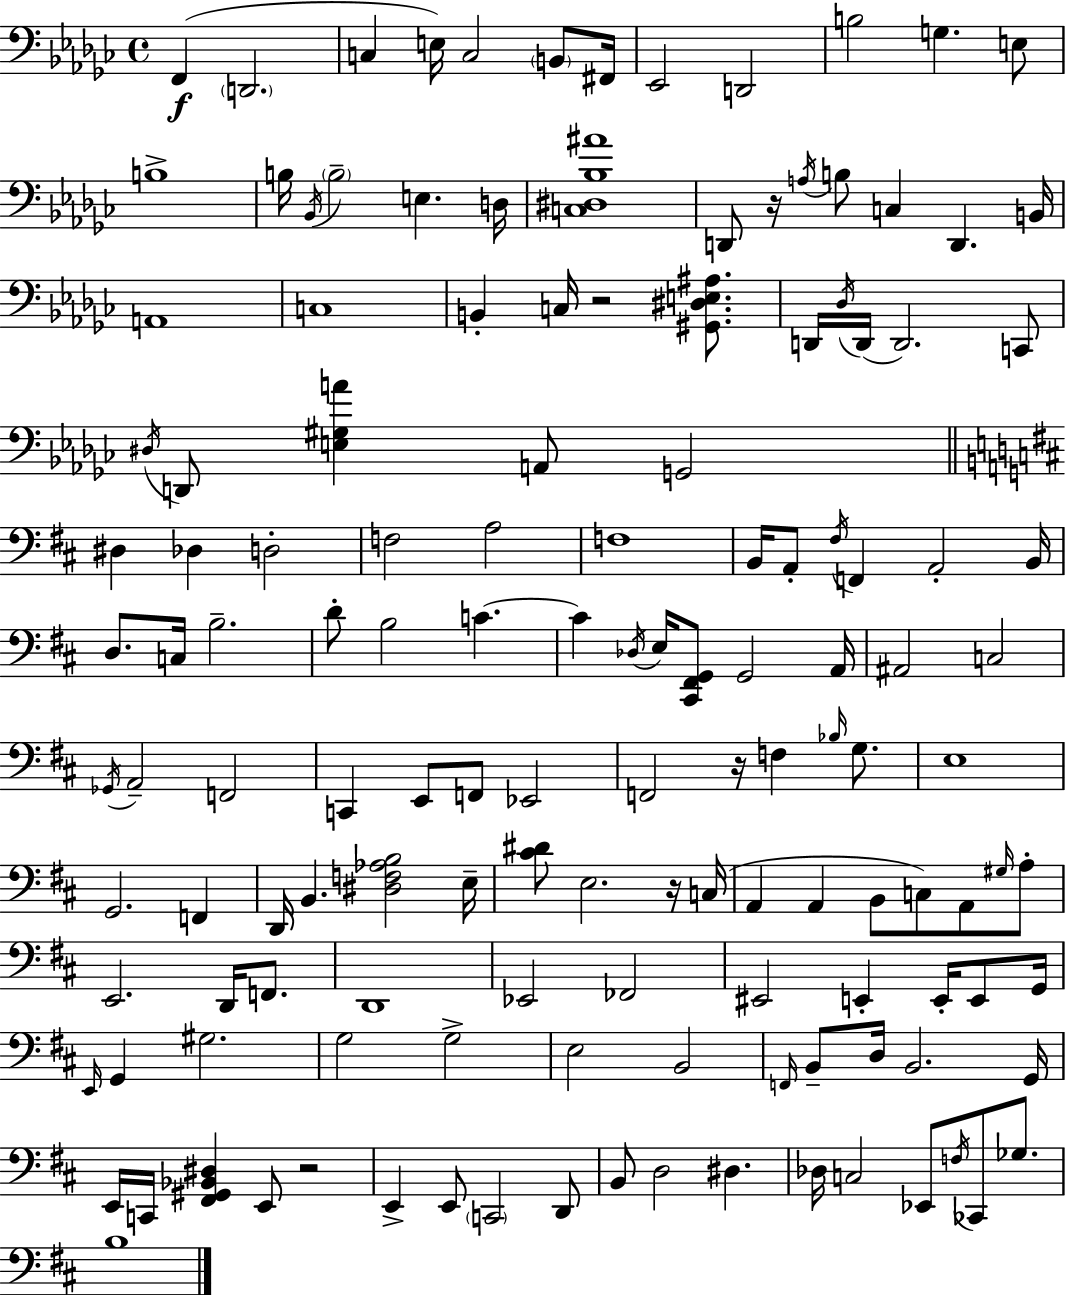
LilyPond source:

{
  \clef bass
  \time 4/4
  \defaultTimeSignature
  \key ees \minor
  f,4(\f \parenthesize d,2. | c4 e16) c2 \parenthesize b,8 fis,16 | ees,2 d,2 | b2 g4. e8 | \break b1-> | b16 \acciaccatura { bes,16 } \parenthesize b2-- e4. d16 | <c dis bes ais'>1 | d,8 r16 \acciaccatura { a16 } b8 c4 d,4. b,16 | \break a,1 | c1 | b,4-. c16 r2 <gis, dis e ais>8. | d,16 \acciaccatura { des16 }( d,16 d,2.) c,8 | \break \acciaccatura { dis16 } d,8 <e gis a'>4 a,8 g,2 | \bar "||" \break \key b \minor dis4 des4 d2-. | f2 a2 | f1 | b,16 a,8-. \acciaccatura { fis16 } f,4 a,2-. b,16 | \break d8. c16 b2.-- | d'8-. b2 c'4.~ | c'4 \acciaccatura { des16 } e16 <cis, fis, g,>8 g,2 a,16 | ais,2 c2 | \break \acciaccatura { ges,16 } a,2-- f,2 | c,4 e,8 f,8 ees,2 | f,2 r16 f4 \grace { bes16 } g8. | e1 | \break g,2. f,4 | d,16 b,4. <dis f aes b>2 e16-- | <cis' dis'>8 e2. r16 c16( | a,4 a,4 b,8 c8) a,8 \grace { gis16 } a8-. | \break e,2. d,16 f,8. | d,1 | ees,2 fes,2 | eis,2 e,4-. e,16-. e,8 g,16 | \break \grace { e,16 } g,4 gis2. | g2 g2-> | e2 b,2 | \grace { f,16 } b,8-- d16 b,2. g,16 | \break e,16 c,16 <fis, gis, bes, dis>4 e,8 r2 | e,4-> e,8 \parenthesize c,2 d,8 | b,8 d2 dis4. | des16 c2 ees,8 \acciaccatura { f16 } ces,8 ges8. | \break b1 | \bar "|."
}